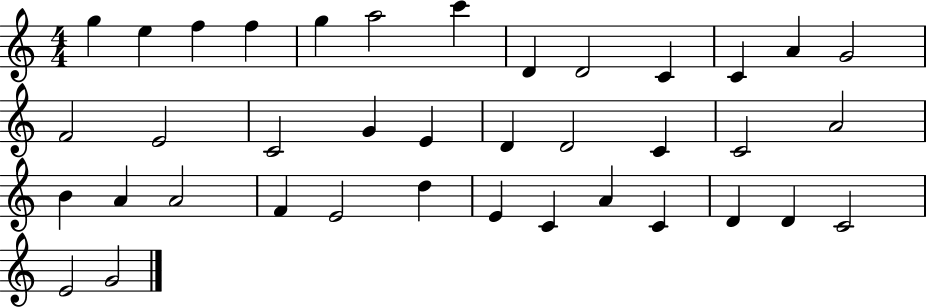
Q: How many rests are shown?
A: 0